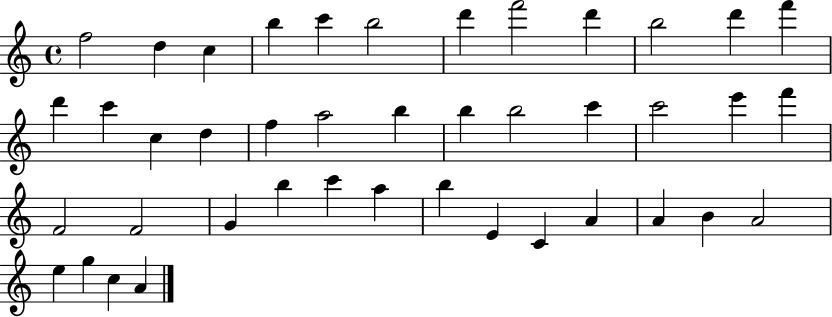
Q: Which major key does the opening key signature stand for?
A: C major